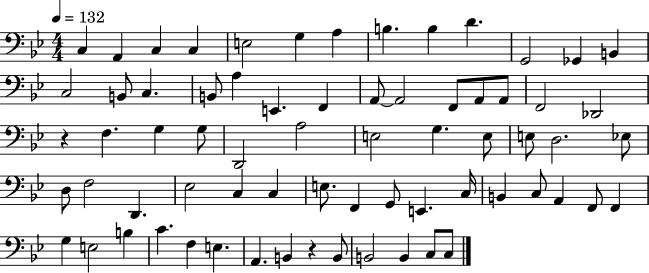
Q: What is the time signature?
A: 4/4